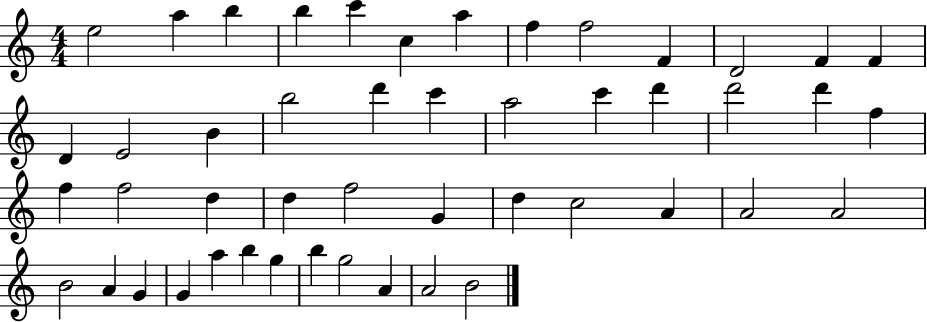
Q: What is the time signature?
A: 4/4